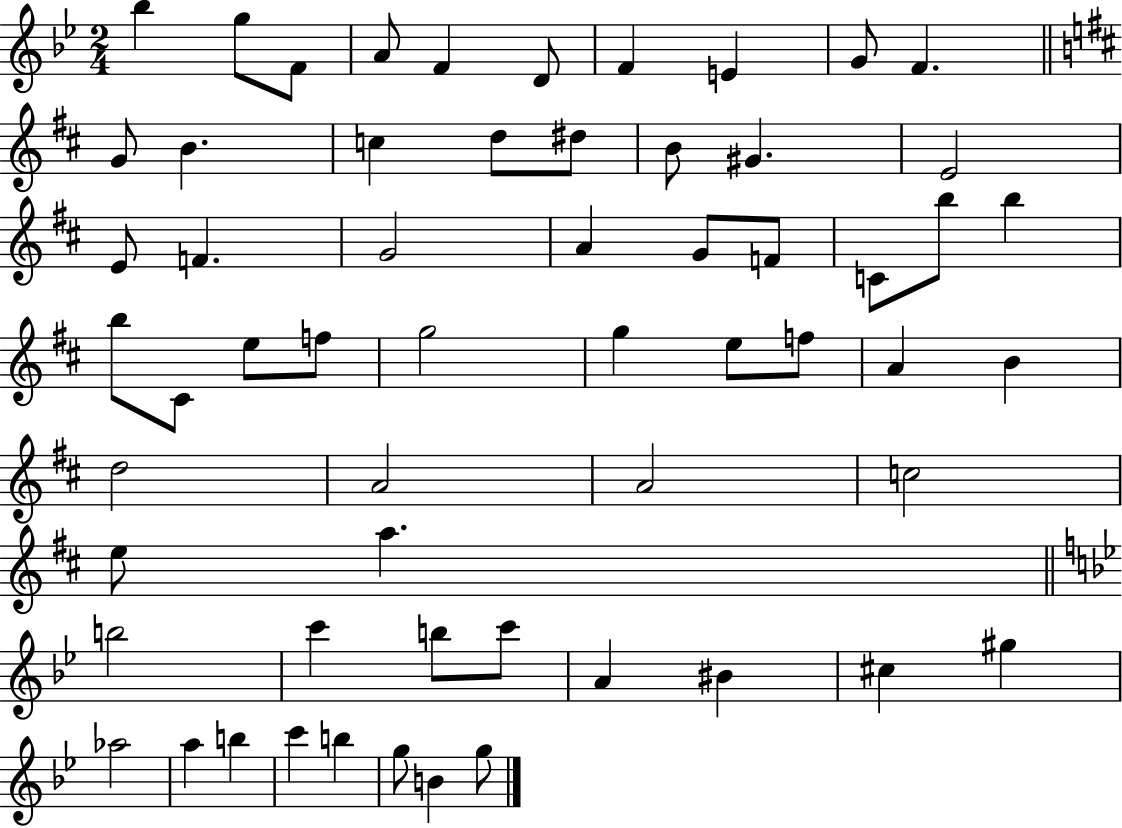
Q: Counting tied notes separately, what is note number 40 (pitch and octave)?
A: A4